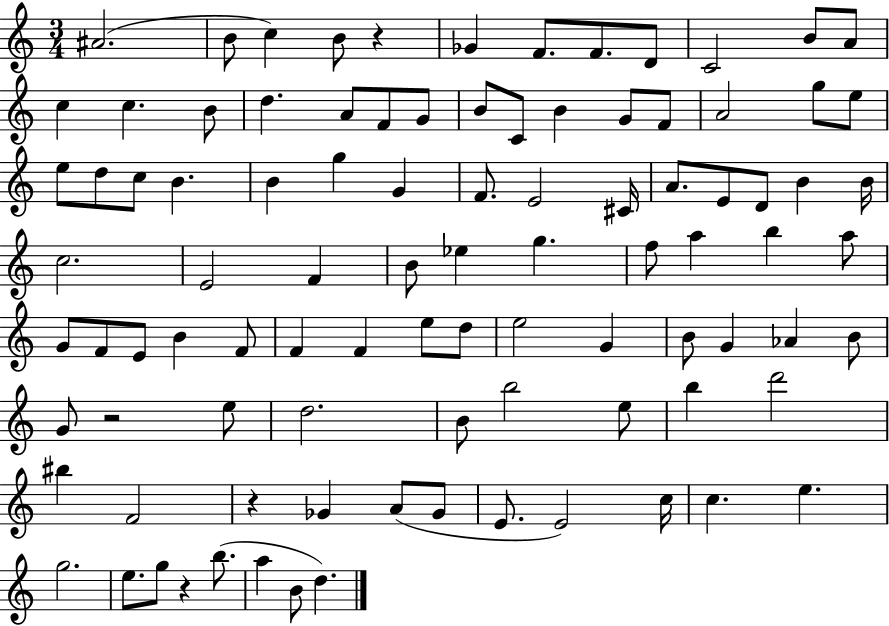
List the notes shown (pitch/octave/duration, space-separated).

A#4/h. B4/e C5/q B4/e R/q Gb4/q F4/e. F4/e. D4/e C4/h B4/e A4/e C5/q C5/q. B4/e D5/q. A4/e F4/e G4/e B4/e C4/e B4/q G4/e F4/e A4/h G5/e E5/e E5/e D5/e C5/e B4/q. B4/q G5/q G4/q F4/e. E4/h C#4/s A4/e. E4/e D4/e B4/q B4/s C5/h. E4/h F4/q B4/e Eb5/q G5/q. F5/e A5/q B5/q A5/e G4/e F4/e E4/e B4/q F4/e F4/q F4/q E5/e D5/e E5/h G4/q B4/e G4/q Ab4/q B4/e G4/e R/h E5/e D5/h. B4/e B5/h E5/e B5/q D6/h B#5/q F4/h R/q Gb4/q A4/e Gb4/e E4/e. E4/h C5/s C5/q. E5/q. G5/h. E5/e. G5/e R/q B5/e. A5/q B4/e D5/q.